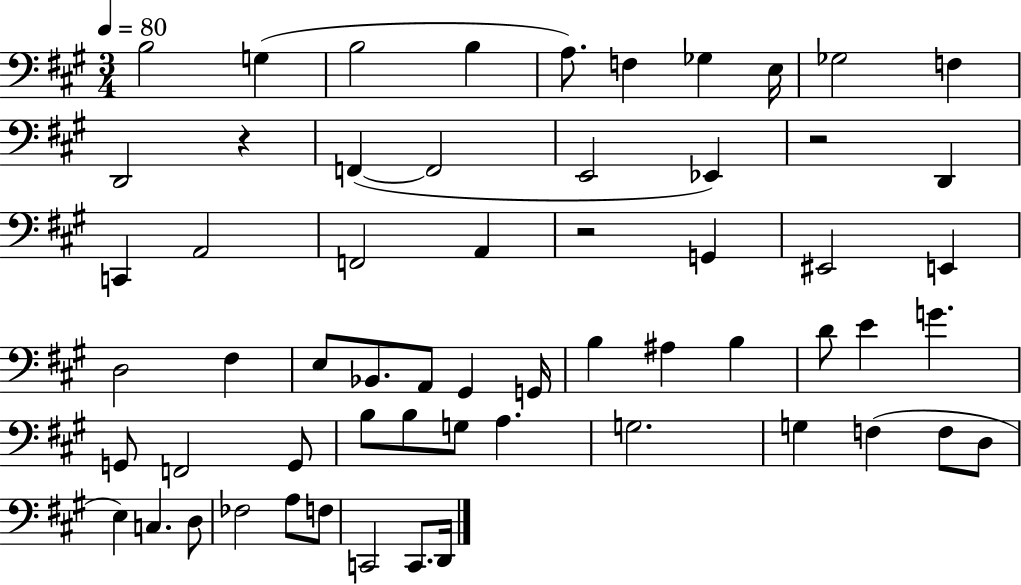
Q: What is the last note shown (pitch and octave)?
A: D2